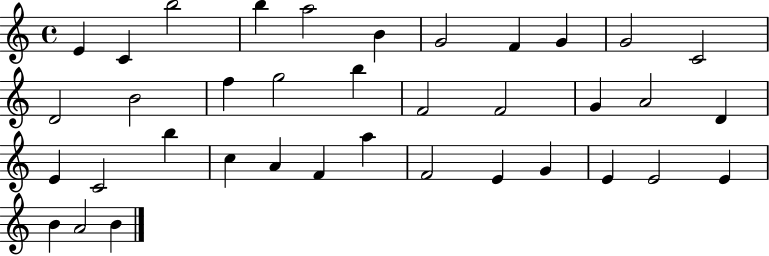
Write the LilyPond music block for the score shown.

{
  \clef treble
  \time 4/4
  \defaultTimeSignature
  \key c \major
  e'4 c'4 b''2 | b''4 a''2 b'4 | g'2 f'4 g'4 | g'2 c'2 | \break d'2 b'2 | f''4 g''2 b''4 | f'2 f'2 | g'4 a'2 d'4 | \break e'4 c'2 b''4 | c''4 a'4 f'4 a''4 | f'2 e'4 g'4 | e'4 e'2 e'4 | \break b'4 a'2 b'4 | \bar "|."
}